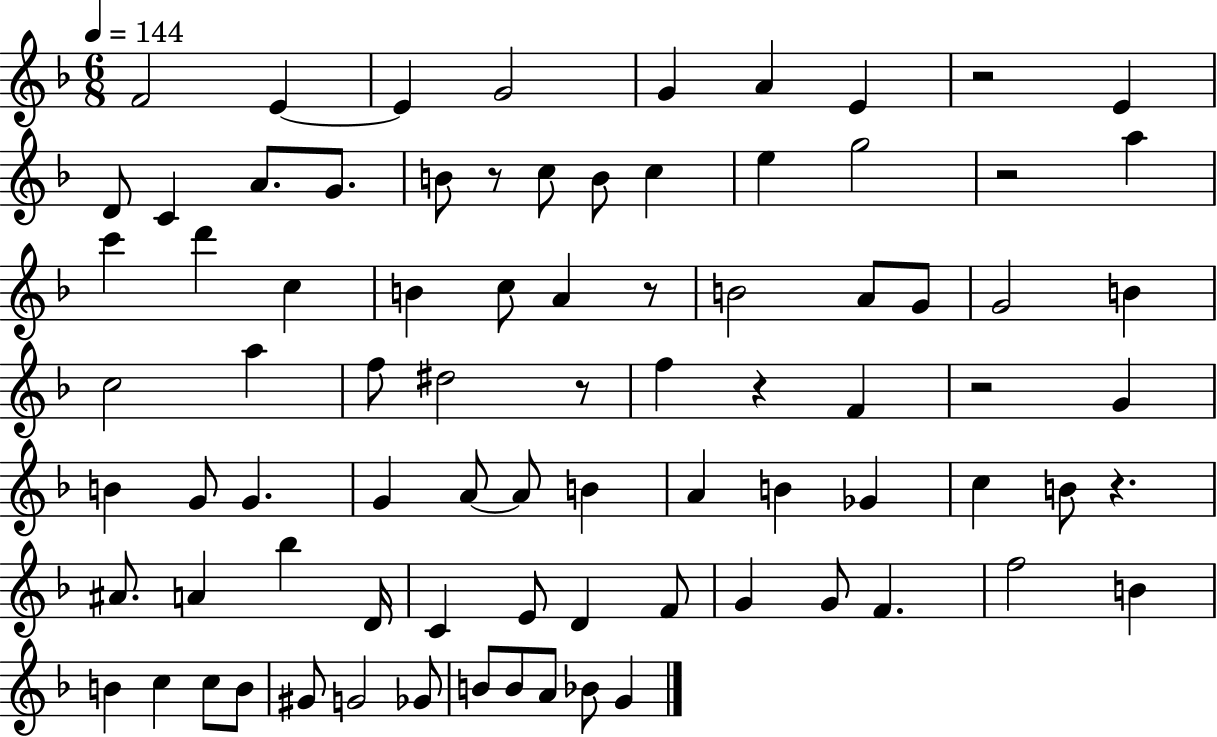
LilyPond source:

{
  \clef treble
  \numericTimeSignature
  \time 6/8
  \key f \major
  \tempo 4 = 144
  f'2 e'4~ | e'4 g'2 | g'4 a'4 e'4 | r2 e'4 | \break d'8 c'4 a'8. g'8. | b'8 r8 c''8 b'8 c''4 | e''4 g''2 | r2 a''4 | \break c'''4 d'''4 c''4 | b'4 c''8 a'4 r8 | b'2 a'8 g'8 | g'2 b'4 | \break c''2 a''4 | f''8 dis''2 r8 | f''4 r4 f'4 | r2 g'4 | \break b'4 g'8 g'4. | g'4 a'8~ a'8 b'4 | a'4 b'4 ges'4 | c''4 b'8 r4. | \break ais'8. a'4 bes''4 d'16 | c'4 e'8 d'4 f'8 | g'4 g'8 f'4. | f''2 b'4 | \break b'4 c''4 c''8 b'8 | gis'8 g'2 ges'8 | b'8 b'8 a'8 bes'8 g'4 | \bar "|."
}